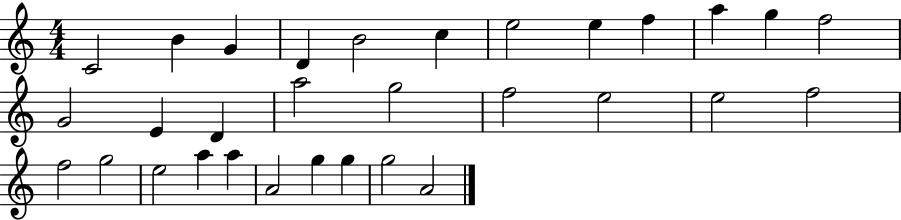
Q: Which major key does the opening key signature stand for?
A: C major